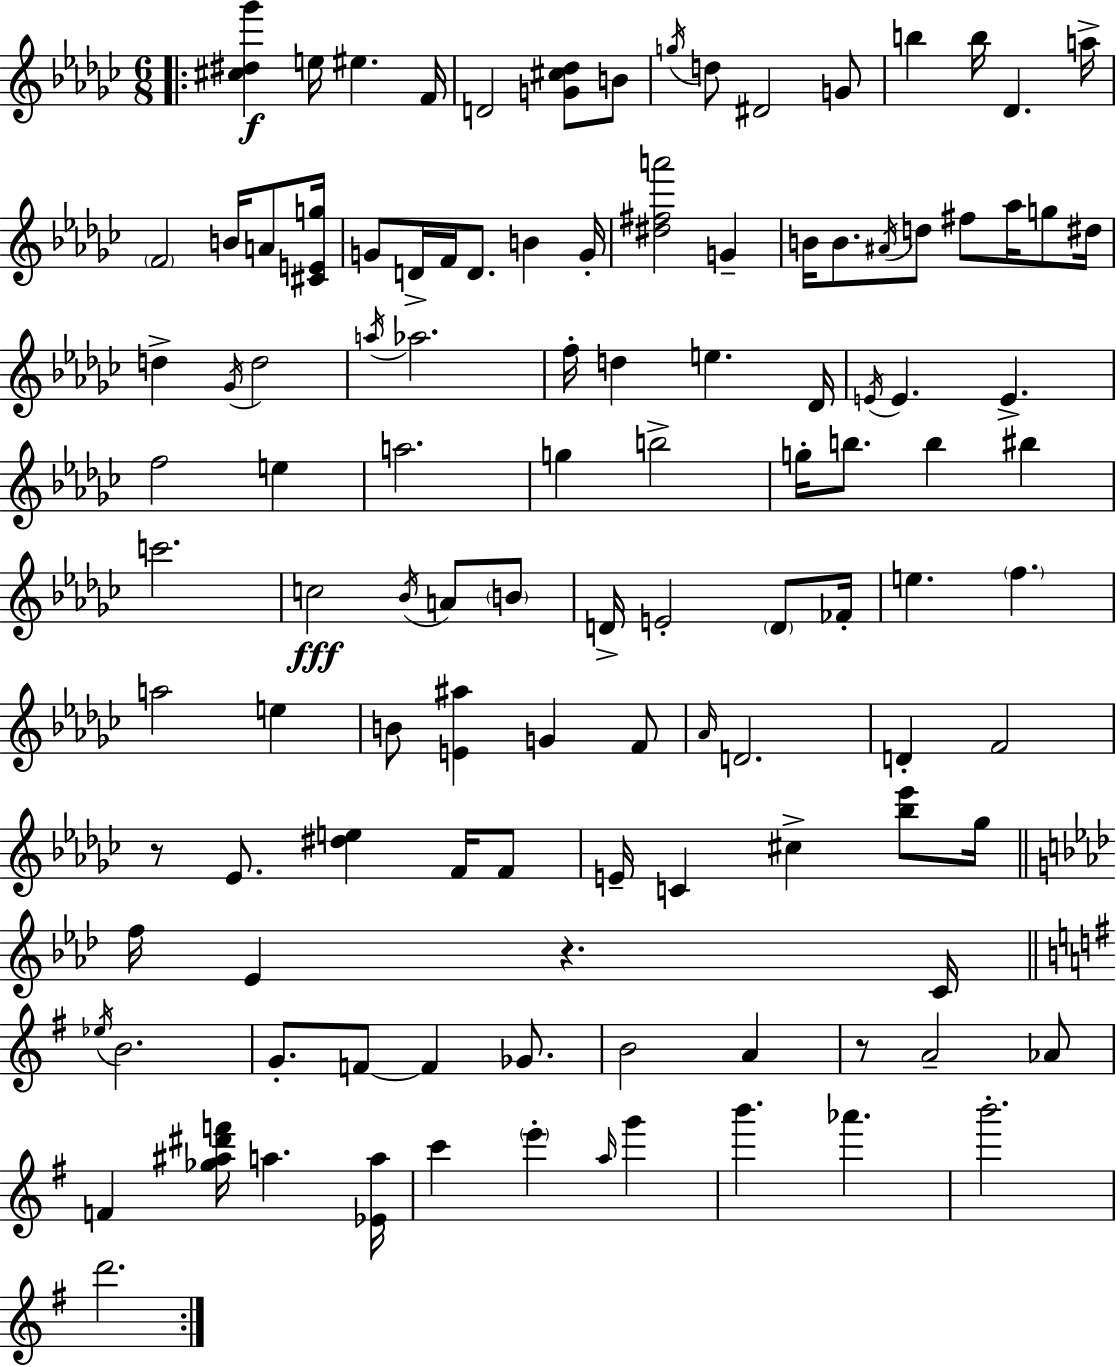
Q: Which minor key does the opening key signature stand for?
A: Eb minor